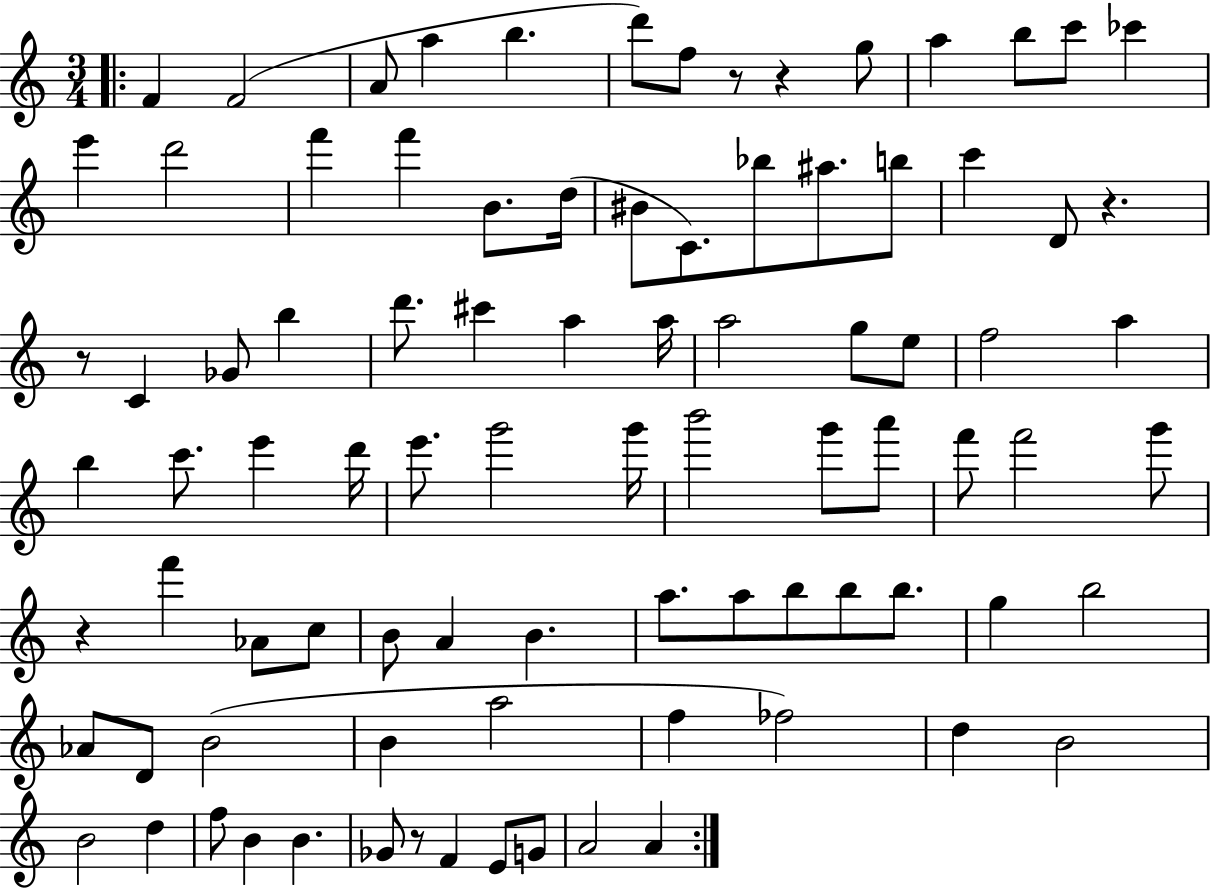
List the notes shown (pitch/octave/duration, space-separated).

F4/q F4/h A4/e A5/q B5/q. D6/e F5/e R/e R/q G5/e A5/q B5/e C6/e Cb6/q E6/q D6/h F6/q F6/q B4/e. D5/s B#4/e C4/e. Bb5/e A#5/e. B5/e C6/q D4/e R/q. R/e C4/q Gb4/e B5/q D6/e. C#6/q A5/q A5/s A5/h G5/e E5/e F5/h A5/q B5/q C6/e. E6/q D6/s E6/e. G6/h G6/s B6/h G6/e A6/e F6/e F6/h G6/e R/q F6/q Ab4/e C5/e B4/e A4/q B4/q. A5/e. A5/e B5/e B5/e B5/e. G5/q B5/h Ab4/e D4/e B4/h B4/q A5/h F5/q Fb5/h D5/q B4/h B4/h D5/q F5/e B4/q B4/q. Gb4/e R/e F4/q E4/e G4/e A4/h A4/q